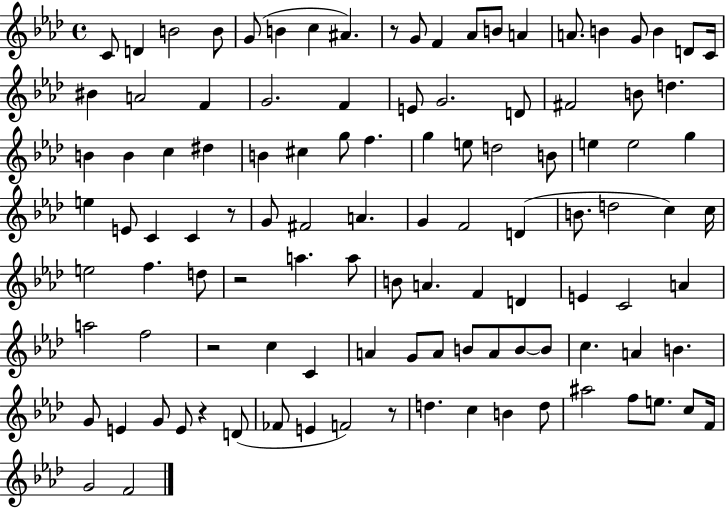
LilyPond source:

{
  \clef treble
  \time 4/4
  \defaultTimeSignature
  \key aes \major
  c'8 d'4 b'2 b'8 | g'8( b'4 c''4 ais'4.) | r8 g'8 f'4 aes'8 b'8 a'4 | a'8. b'4 g'8 b'4 d'8 c'16 | \break bis'4 a'2 f'4 | g'2. f'4 | e'8 g'2. d'8 | fis'2 b'8 d''4. | \break b'4 b'4 c''4 dis''4 | b'4 cis''4 g''8 f''4. | g''4 e''8 d''2 b'8 | e''4 e''2 g''4 | \break e''4 e'8 c'4 c'4 r8 | g'8 fis'2 a'4. | g'4 f'2 d'4( | b'8. d''2 c''4) c''16 | \break e''2 f''4. d''8 | r2 a''4. a''8 | b'8 a'4. f'4 d'4 | e'4 c'2 a'4 | \break a''2 f''2 | r2 c''4 c'4 | a'4 g'8 a'8 b'8 a'8 b'8~ b'8 | c''4. a'4 b'4. | \break g'8 e'4 g'8 e'8 r4 d'8( | fes'8 e'4 f'2) r8 | d''4. c''4 b'4 d''8 | ais''2 f''8 e''8. c''8 f'16 | \break g'2 f'2 | \bar "|."
}